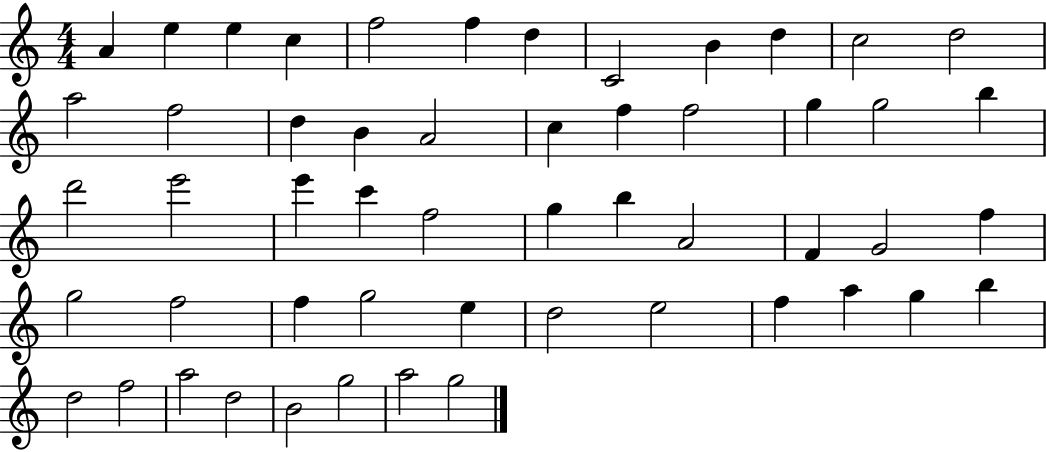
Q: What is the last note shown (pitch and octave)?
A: G5